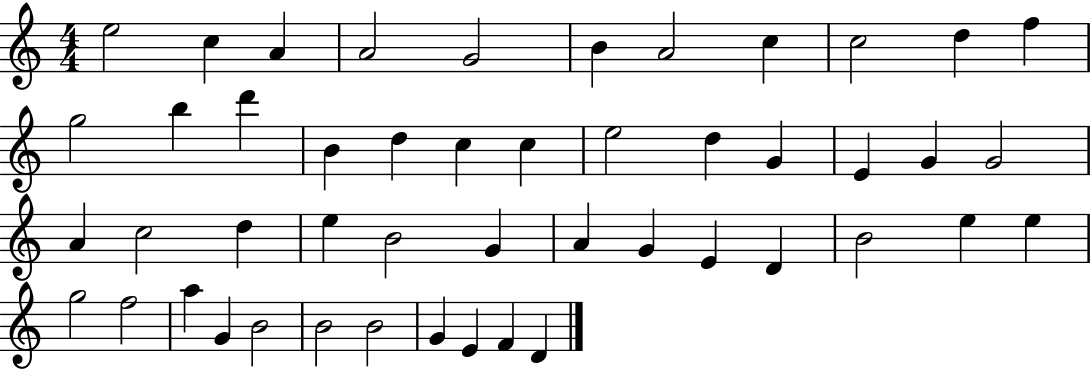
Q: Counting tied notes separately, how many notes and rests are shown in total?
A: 48